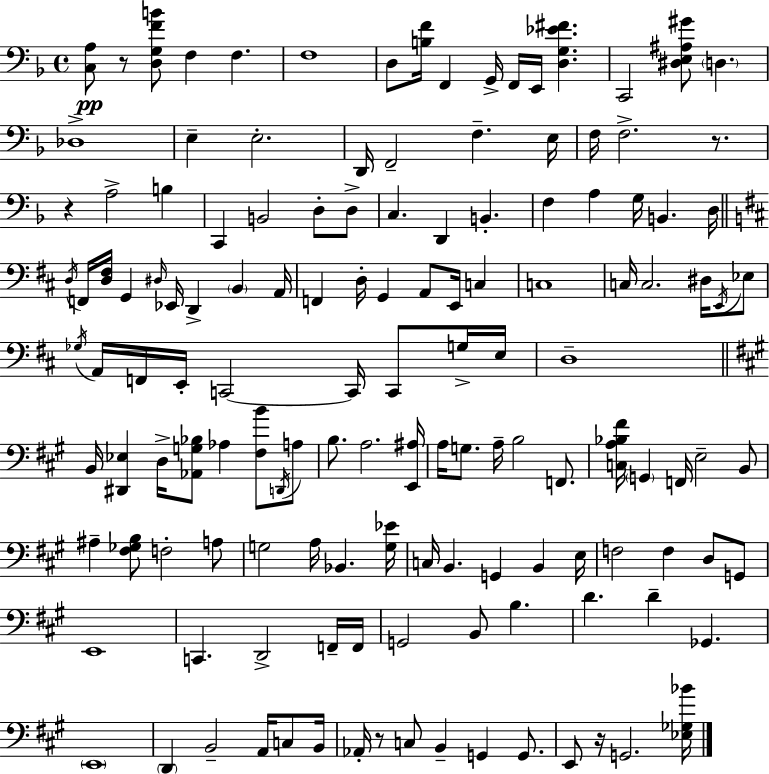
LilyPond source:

{
  \clef bass
  \time 4/4
  \defaultTimeSignature
  \key f \major
  <c a>8\pp r8 <d g f' b'>8 f4 f4. | f1 | d8 <b f'>16 f,4 g,16-> f,16 e,16 <d g ees' fis'>4. | c,2 <dis e ais gis'>8 \parenthesize d4. | \break des1-> | e4-- e2.-. | d,16 f,2-- f4.-- e16 | f16 f2.-> r8. | \break r4 a2-> b4 | c,4 b,2 d8-. d8-> | c4. d,4 b,4.-. | f4 a4 g16 b,4. d16 | \break \bar "||" \break \key d \major \acciaccatura { d16 } f,16 <d fis>16 g,4 \grace { dis16 } ees,16 d,4-> \parenthesize b,4 a,16 | f,4 d16-. g,4 a,8 e,16 c4 | c1 | c16 c2. dis16 \acciaccatura { e,16 } ees8 | \break \acciaccatura { ges16 } a,16 f,16 e,16-. c,2~ c,16 c,8 g16-> e16 | d1-- | \bar "||" \break \key a \major b,16 <dis, ees>4 d16-> <aes, g bes>8 aes4 <fis b'>8 \acciaccatura { d,16 } a8 | b8. a2. <e, ais>16 | a16 g8. a16-- b2 f,8. | <c a bes fis'>16 \parenthesize g,4 f,16 e2-- b,8 | \break ais4-- <fis ges b>8 f2-. a8 | g2 a16 bes,4. <g ees'>16 | c16 b,4. g,4 b,4 e16 | f2 f4 d8 g,8 | \break e,1 | c,4. d,2-> f,16-- f,16 | g,2 b,8 b4. | d'4. d'4-- ges,4. | \break \parenthesize e,1 | \parenthesize d,4 b,2-- a,16 c8 b,16 | aes,16-. r8 c8 b,4-- g,4 g,8. | e,8 r16 g,2. <ees ges bes'>16 | \break \bar "|."
}